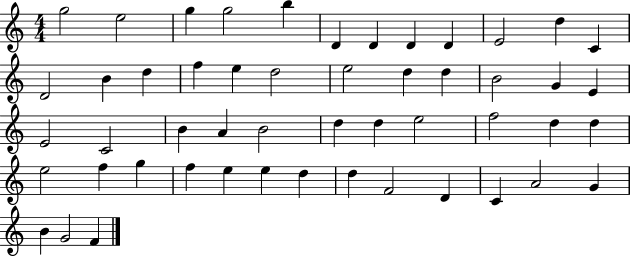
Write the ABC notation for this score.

X:1
T:
M:4/4
L:1/8
K:C
g4 e4 | g2 g4 b2 | D2 D2 D2 D2 | E4 d2 C2 |
D4 B2 d2 | f2 e2 d4 | e4 d2 d2 | B4 G2 E2 |
E4 C4 | B2 A2 B4 | d2 d2 e4 | f4 d2 d2 |
e4 f2 g2 | f2 e2 e2 d2 | d2 F4 D2 | C2 A4 G2 |
B2 G4 F2 |]